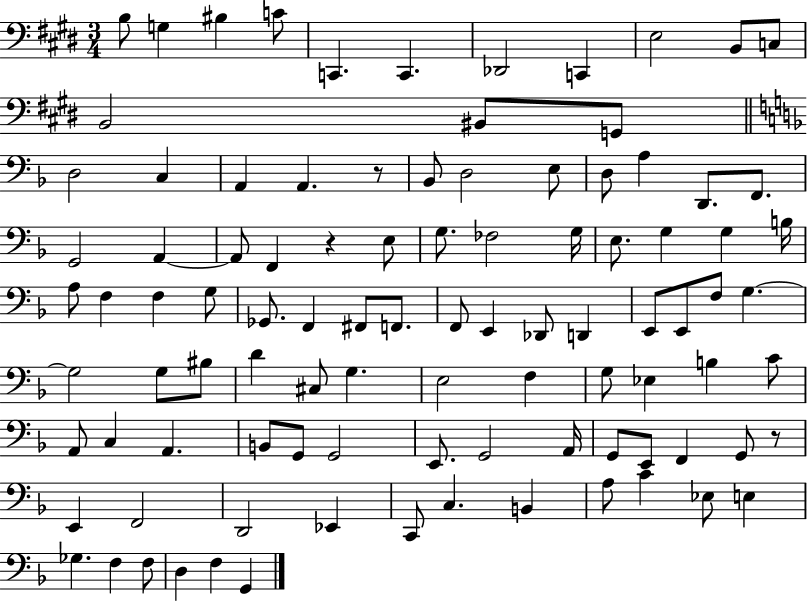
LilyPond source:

{
  \clef bass
  \numericTimeSignature
  \time 3/4
  \key e \major
  b8 g4 bis4 c'8 | c,4. c,4. | des,2 c,4 | e2 b,8 c8 | \break b,2 bis,8 g,8 | \bar "||" \break \key d \minor d2 c4 | a,4 a,4. r8 | bes,8 d2 e8 | d8 a4 d,8. f,8. | \break g,2 a,4~ | a,8 f,4 r4 e8 | g8. fes2 g16 | e8. g4 g4 b16 | \break a8 f4 f4 g8 | ges,8. f,4 fis,8 f,8. | f,8 e,4 des,8 d,4 | e,8 e,8 f8 g4.~ | \break g2 g8 bis8 | d'4 cis8 g4. | e2 f4 | g8 ees4 b4 c'8 | \break a,8 c4 a,4. | b,8 g,8 g,2 | e,8. g,2 a,16 | g,8 e,8 f,4 g,8 r8 | \break e,4 f,2 | d,2 ees,4 | c,8 c4. b,4 | a8 c'4 ees8 e4 | \break ges4. f4 f8 | d4 f4 g,4 | \bar "|."
}